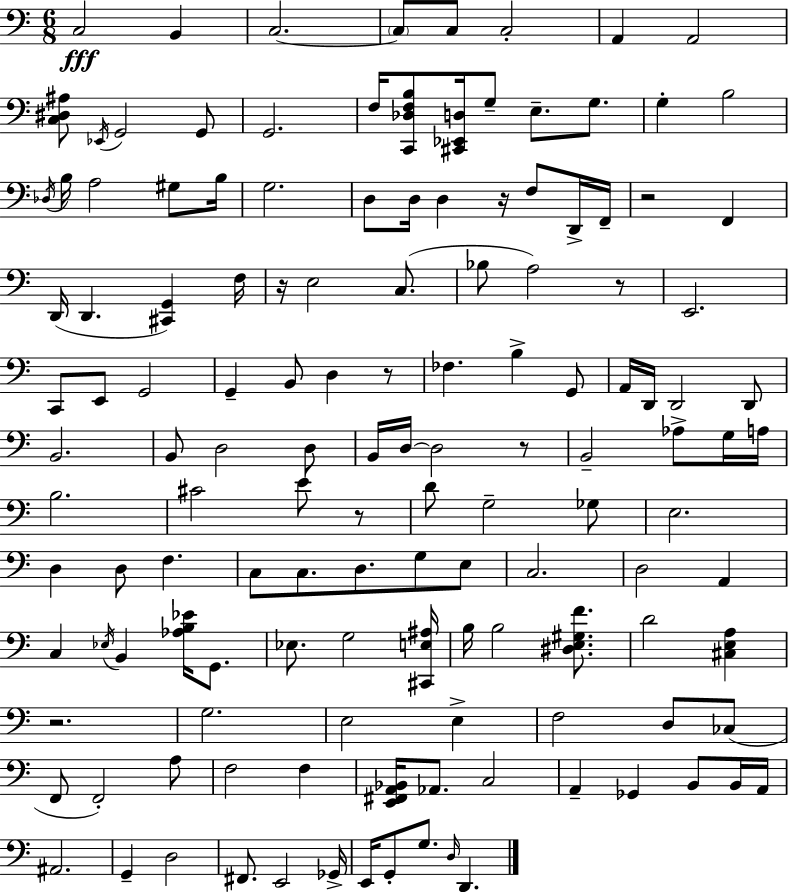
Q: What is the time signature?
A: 6/8